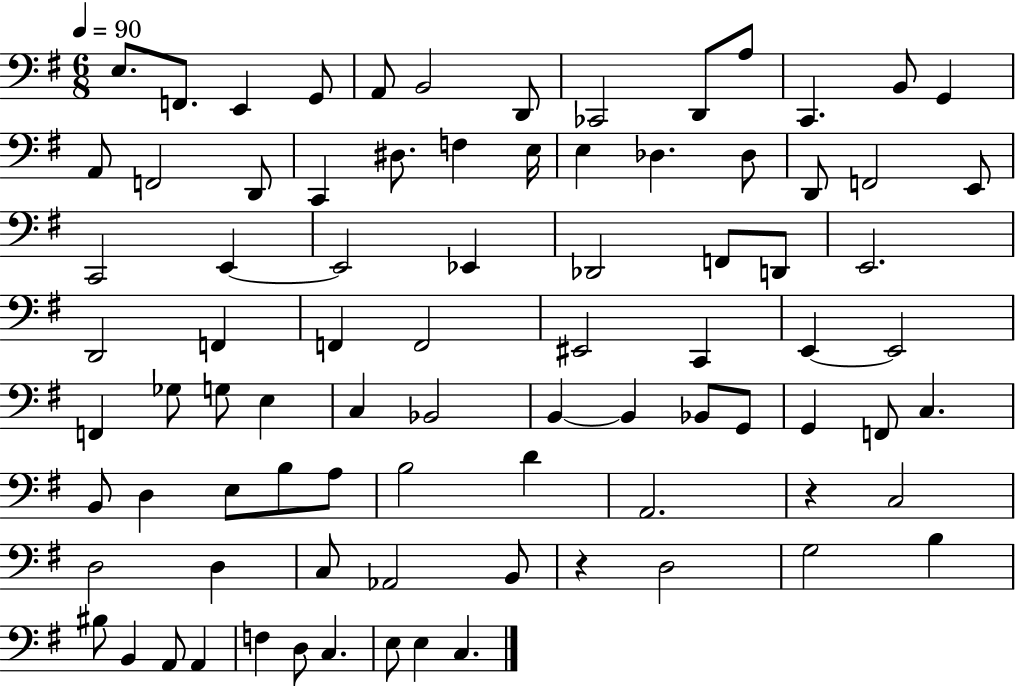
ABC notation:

X:1
T:
M:6/8
L:1/8
Q:1/4=90
K:G clef=bass
E,3/2 =F,,3/2 E,,2 G,, | A,, B,,4 D,, | _C,,4 D,, A, | C,,3 B,, G,,2 |
A,, =F,,4 D,, | C,,2 ^D,3/2 =F,2 E,/2 | E,2 _D,3 _D, | D,, =F,,4 E,, |
C,,4 E,,2- | E,,4 _E,,2 | _D,,4 =F,, =D,, | E,,6 |
D,,4 =F,,2 | =F,,2 =F,,4 | ^E,,4 C,,2 | E,,2- E,,4 |
=F,,2 _G, =G, E,2 | C,2 _B,,4 | B,,2- B,,2 _B,, G,, | G,,2 =F,, C,3 |
B,, D,2 E, B, A, | B,4 D2 | A,,6 | z2 C,4 |
D,4 D,2 | C, _A,,4 B,, | z2 D,4 | G,4 B,2 |
^B, =B,,2 A,, A,,2 | =F,2 D, C,3 | E, E,2 C,3 |]